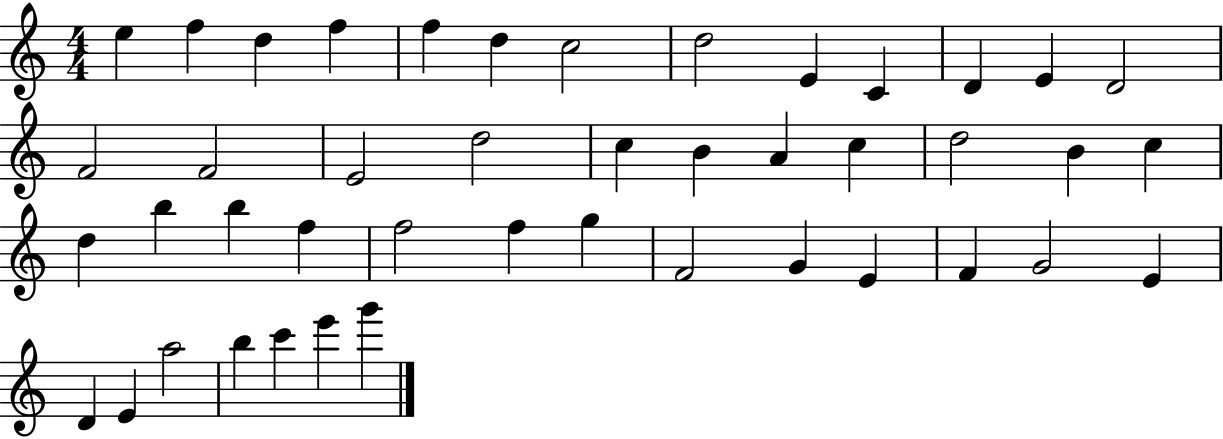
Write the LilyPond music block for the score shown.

{
  \clef treble
  \numericTimeSignature
  \time 4/4
  \key c \major
  e''4 f''4 d''4 f''4 | f''4 d''4 c''2 | d''2 e'4 c'4 | d'4 e'4 d'2 | \break f'2 f'2 | e'2 d''2 | c''4 b'4 a'4 c''4 | d''2 b'4 c''4 | \break d''4 b''4 b''4 f''4 | f''2 f''4 g''4 | f'2 g'4 e'4 | f'4 g'2 e'4 | \break d'4 e'4 a''2 | b''4 c'''4 e'''4 g'''4 | \bar "|."
}